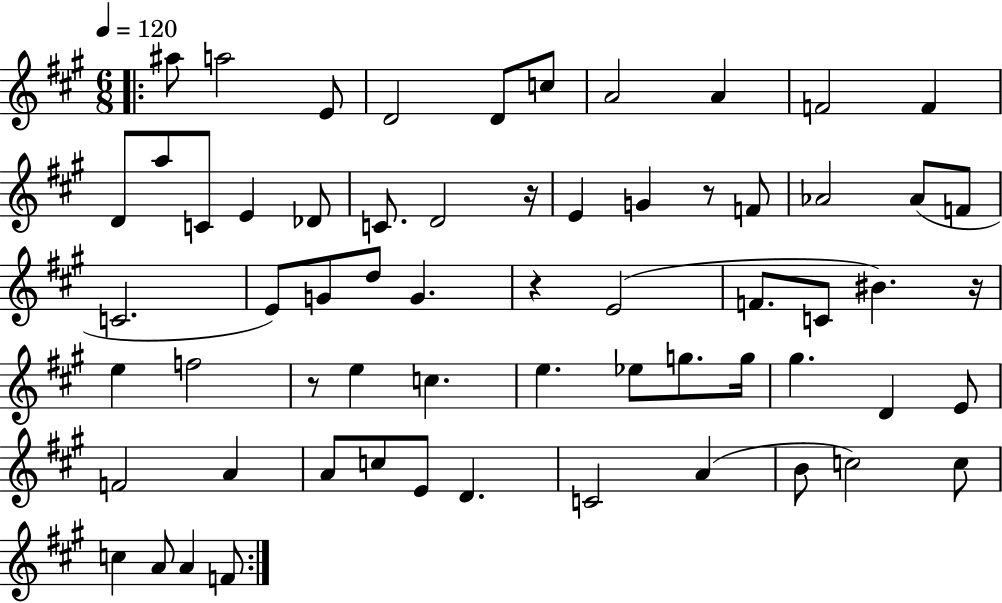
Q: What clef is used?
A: treble